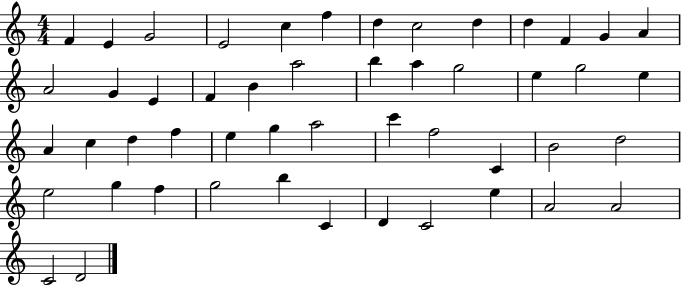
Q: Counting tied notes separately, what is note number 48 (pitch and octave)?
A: A4